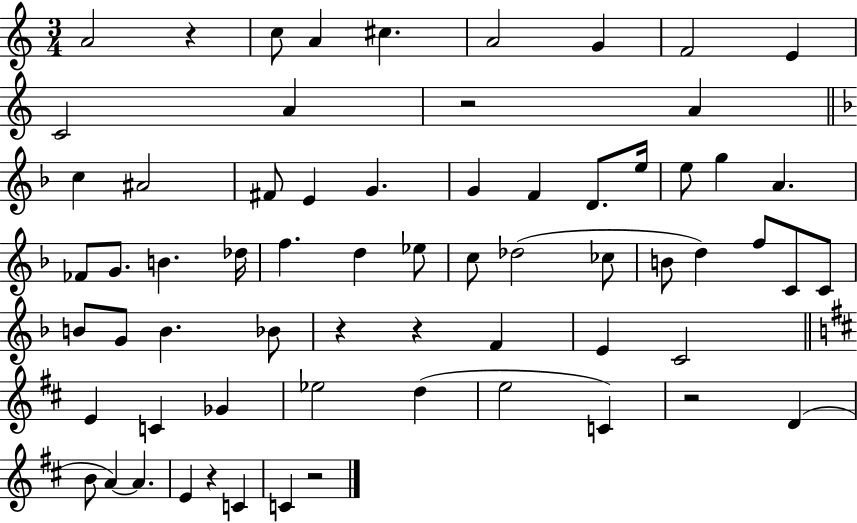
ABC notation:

X:1
T:
M:3/4
L:1/8
K:C
A4 z2 | c A2 ^c3 | A4 G2 | F4 E2 |
C4 A2 | z4 A2 ||
K:F
c2 ^A4 | ^F E2 G3 | G2 F2 D3/2 e/2 | e g2 A3 |
_F G3/2 =B3 _d/2 | f3 d2 _e | c (_d4 _c | =B d2) f C C |
=B G =B3 _B | z2 z2 F2 | E2 C4 ||
K:D
E2 =C2 _G2 | _e4 (d2 | e4 =C2) | z4 (D2 |
B A2-) A3 | E2 z2 =C2 | =C2 z4 |]